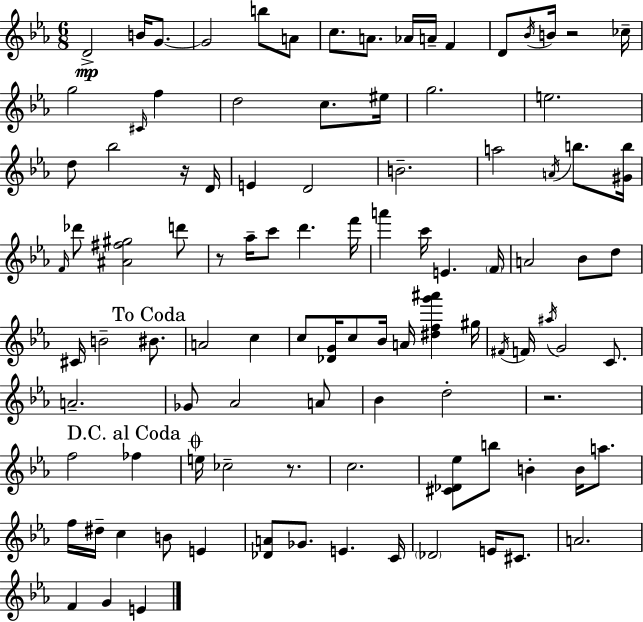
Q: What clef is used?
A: treble